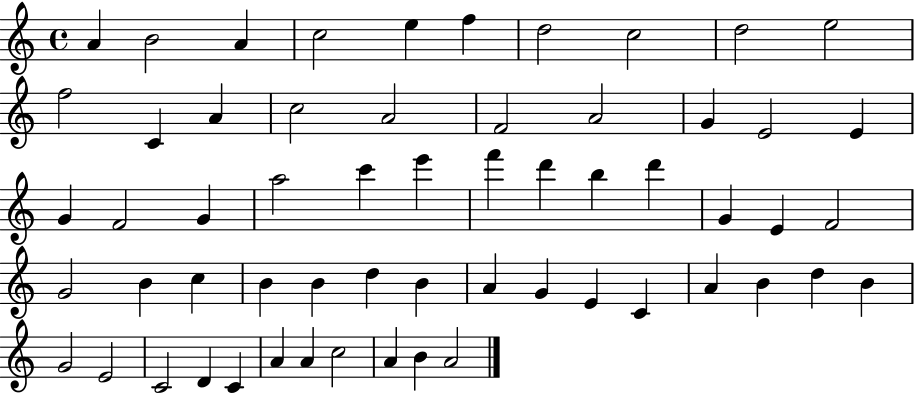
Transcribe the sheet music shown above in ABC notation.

X:1
T:
M:C
L:1/8
K:C
A2 B4 A2 | c4 e2 f2 | d4 c4 | d4 e4 |
f4 C2 A2 | c4 A4 | F4 A4 | G2 E4 E2 |
G2 F4 G2 | a4 c'2 e'2 | f'2 d'2 b2 d'2 | G2 E2 F4 |
G4 B2 c2 | B2 B2 d2 B2 | A2 G2 E2 C2 | A2 B2 d2 B2 |
G4 E4 | C4 D2 C2 | A2 A2 c4 | A2 B2 A4 |]